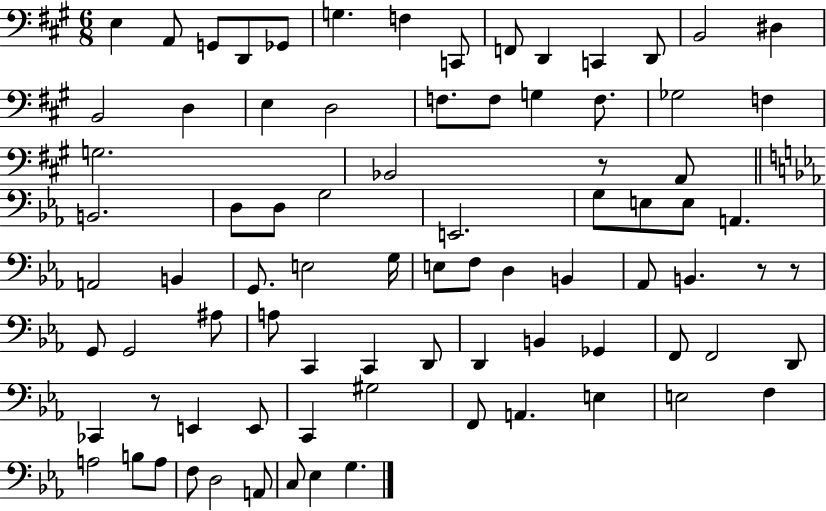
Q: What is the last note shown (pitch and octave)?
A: G3